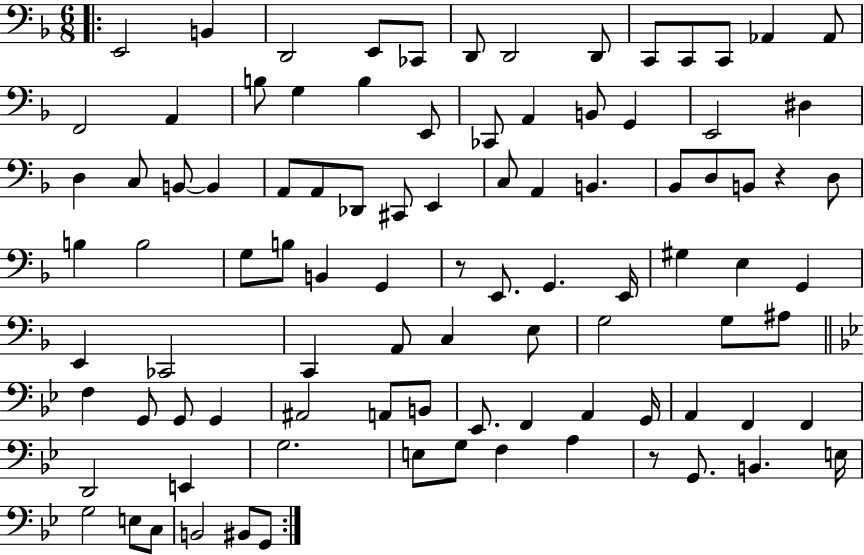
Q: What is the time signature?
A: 6/8